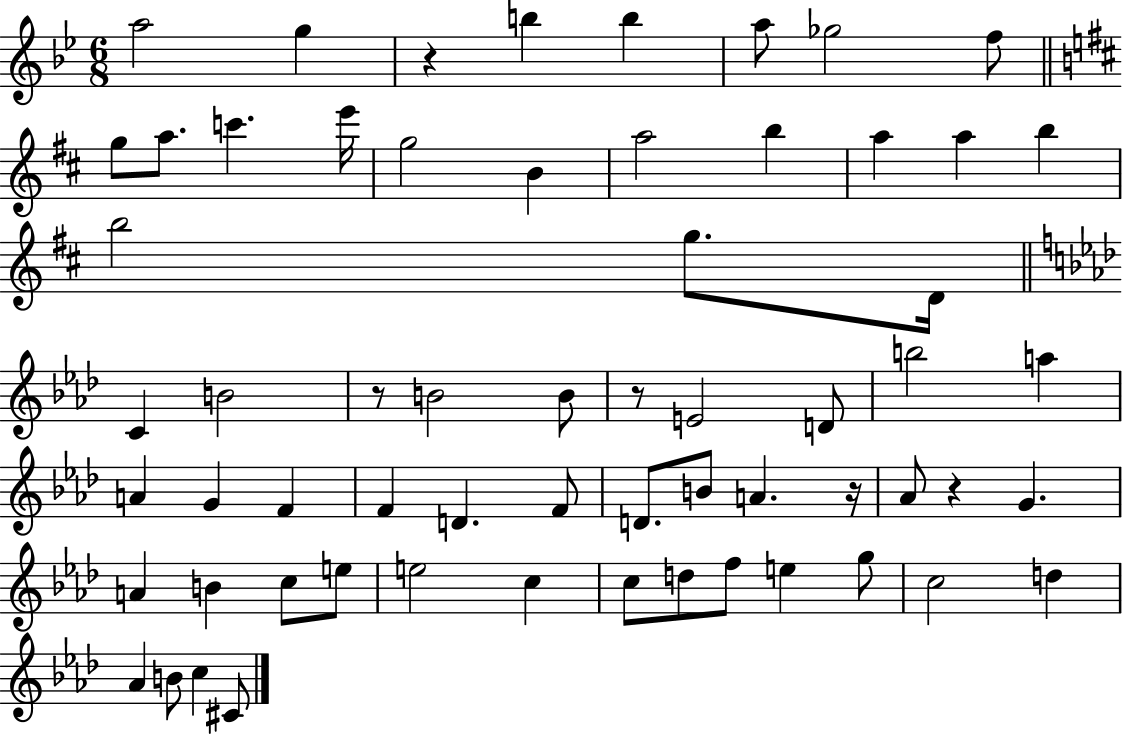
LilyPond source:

{
  \clef treble
  \numericTimeSignature
  \time 6/8
  \key bes \major
  a''2 g''4 | r4 b''4 b''4 | a''8 ges''2 f''8 | \bar "||" \break \key b \minor g''8 a''8. c'''4. e'''16 | g''2 b'4 | a''2 b''4 | a''4 a''4 b''4 | \break b''2 g''8. d'16 | \bar "||" \break \key aes \major c'4 b'2 | r8 b'2 b'8 | r8 e'2 d'8 | b''2 a''4 | \break a'4 g'4 f'4 | f'4 d'4. f'8 | d'8. b'8 a'4. r16 | aes'8 r4 g'4. | \break a'4 b'4 c''8 e''8 | e''2 c''4 | c''8 d''8 f''8 e''4 g''8 | c''2 d''4 | \break aes'4 b'8 c''4 cis'8 | \bar "|."
}